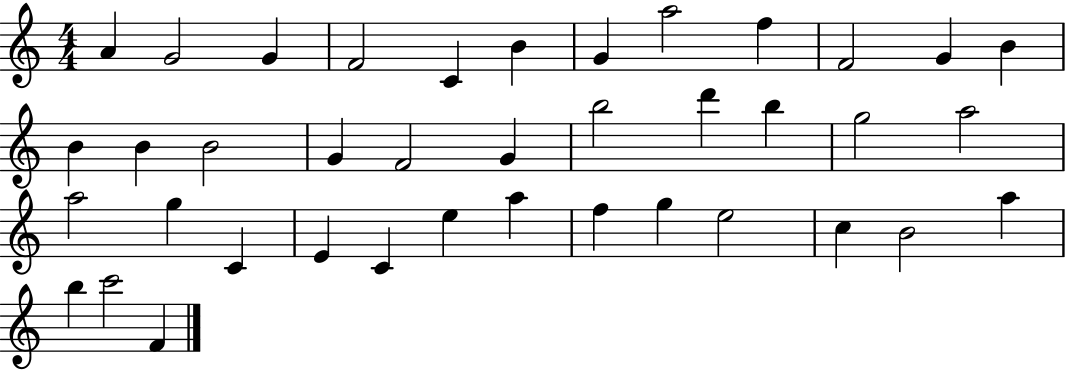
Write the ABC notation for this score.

X:1
T:
M:4/4
L:1/8
K:C
A2 G4 G2 | F4 C2 B2 | G2 a4 f2 | F4 G2 B2 |
B2 B2 B4 | G2 F4 G2 | b4 d'2 b2 | g4 a4 |
a4 g2 C2 | E2 C2 e2 a2 | f2 g2 e4 | c2 B4 a2 |
b2 c'4 F2 |]